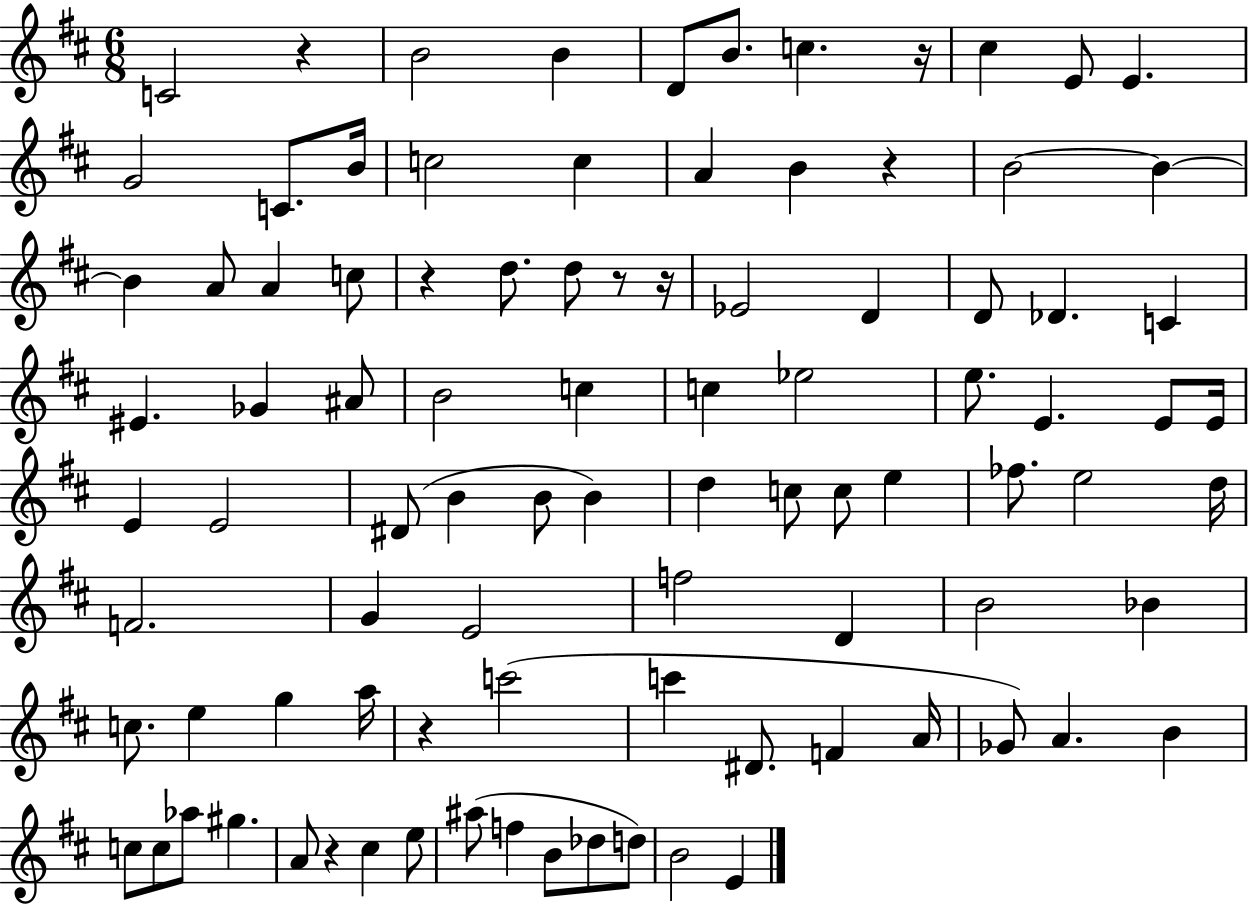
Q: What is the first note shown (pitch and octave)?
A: C4